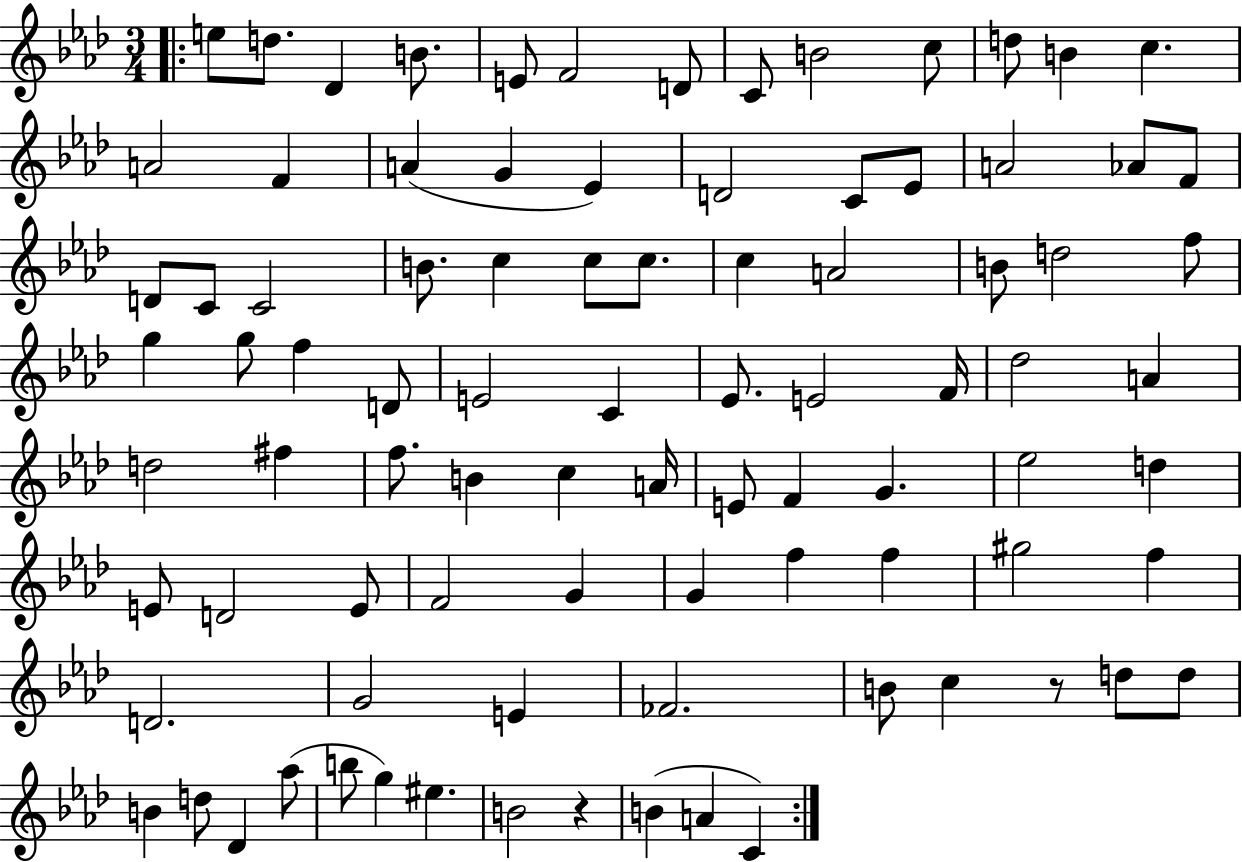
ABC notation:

X:1
T:
M:3/4
L:1/8
K:Ab
|: =e =d3/2 _D2 =B3/2 | =E F4 =D | C =B4 c | =d =B2 c3 |
=A4 F2 | (=A2 G2 E2) | =D4 C E | =A4 _A F |
=D C C4 | =B3/2 c2 c c3/2 | c2 =A4 | =B =d4 f |
g2 g f2 =D | =E4 C2 | E3/2 =E4 F/2 | d4 =A2 |
=d4 ^f2 | f3/2 =B2 c2 =A/2 | =E F2 G3 | e4 =d2 |
=E =D4 =E | F4 G2 | G2 f2 f2 | ^g4 f2 |
=D6 | G4 =E2 | _F6 | =B c2 z =d =d |
=B2 =d _D2 (a | =b g2) ^e3 | =B4 z2 | (=B2 =A2 C2) :|